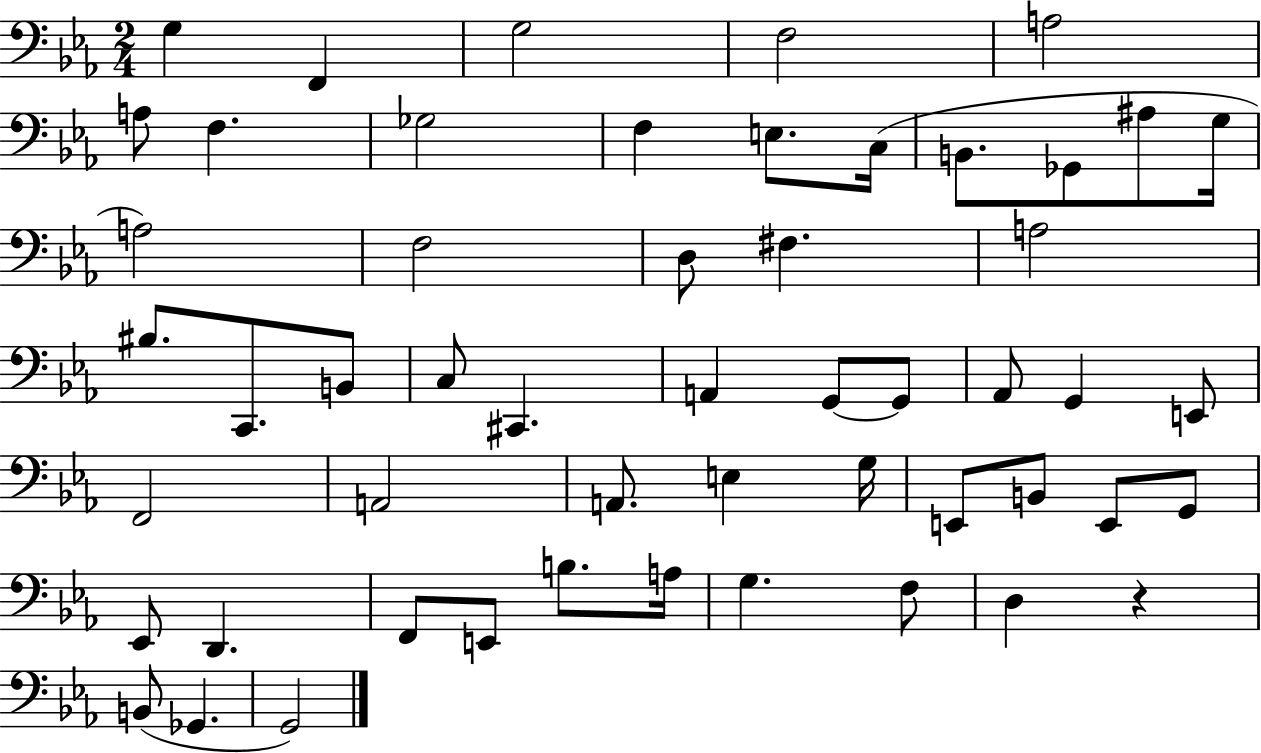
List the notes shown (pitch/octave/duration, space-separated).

G3/q F2/q G3/h F3/h A3/h A3/e F3/q. Gb3/h F3/q E3/e. C3/s B2/e. Gb2/e A#3/e G3/s A3/h F3/h D3/e F#3/q. A3/h B#3/e. C2/e. B2/e C3/e C#2/q. A2/q G2/e G2/e Ab2/e G2/q E2/e F2/h A2/h A2/e. E3/q G3/s E2/e B2/e E2/e G2/e Eb2/e D2/q. F2/e E2/e B3/e. A3/s G3/q. F3/e D3/q R/q B2/e Gb2/q. G2/h